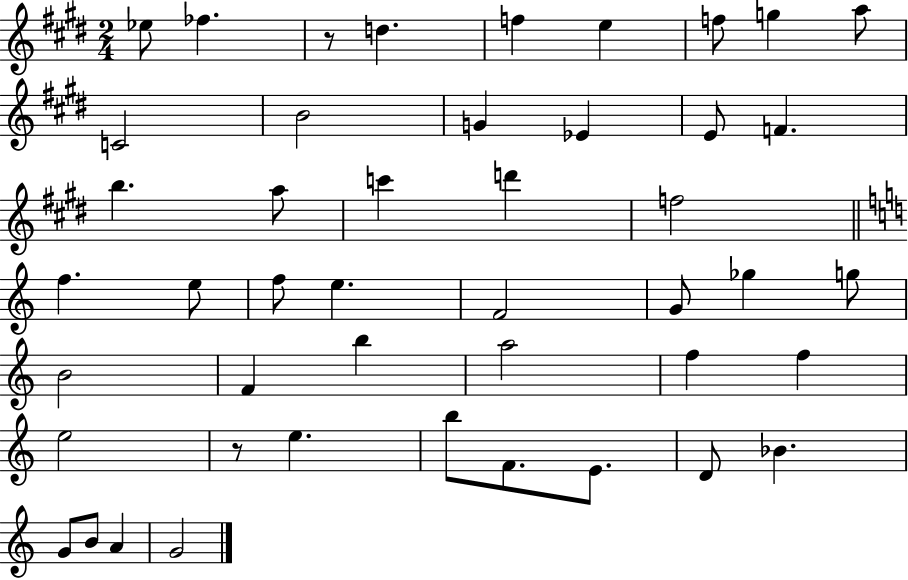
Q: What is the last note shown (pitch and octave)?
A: G4